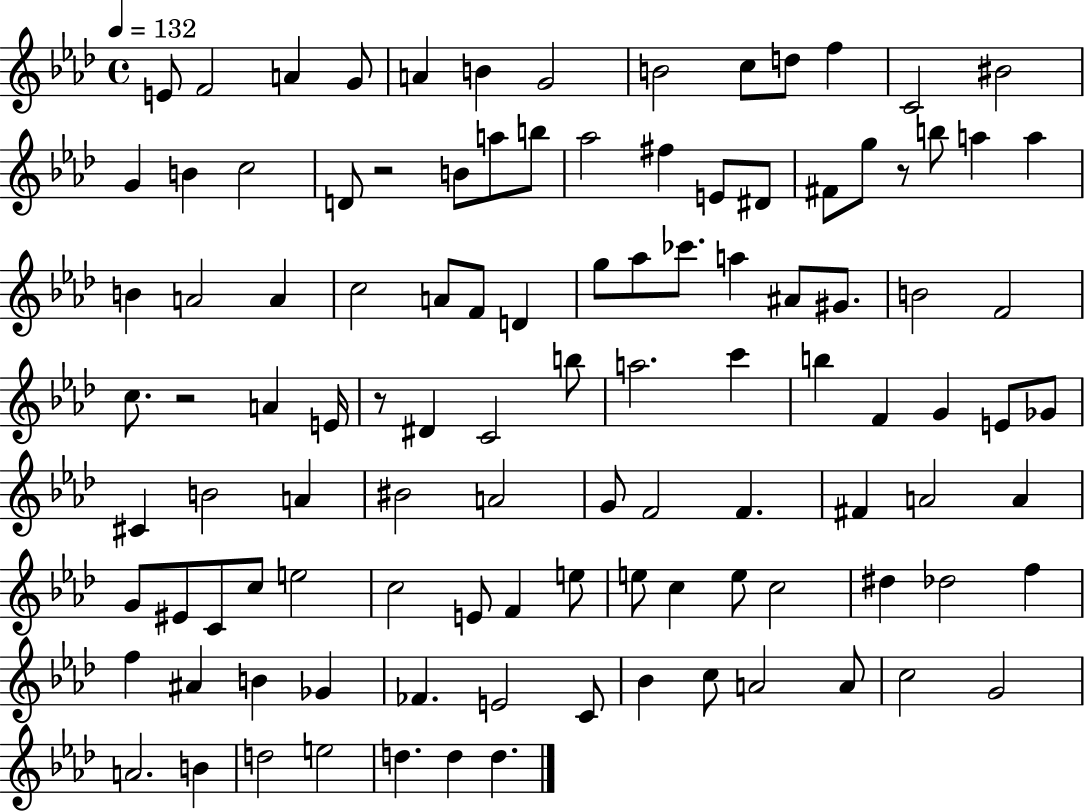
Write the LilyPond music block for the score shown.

{
  \clef treble
  \time 4/4
  \defaultTimeSignature
  \key aes \major
  \tempo 4 = 132
  e'8 f'2 a'4 g'8 | a'4 b'4 g'2 | b'2 c''8 d''8 f''4 | c'2 bis'2 | \break g'4 b'4 c''2 | d'8 r2 b'8 a''8 b''8 | aes''2 fis''4 e'8 dis'8 | fis'8 g''8 r8 b''8 a''4 a''4 | \break b'4 a'2 a'4 | c''2 a'8 f'8 d'4 | g''8 aes''8 ces'''8. a''4 ais'8 gis'8. | b'2 f'2 | \break c''8. r2 a'4 e'16 | r8 dis'4 c'2 b''8 | a''2. c'''4 | b''4 f'4 g'4 e'8 ges'8 | \break cis'4 b'2 a'4 | bis'2 a'2 | g'8 f'2 f'4. | fis'4 a'2 a'4 | \break g'8 eis'8 c'8 c''8 e''2 | c''2 e'8 f'4 e''8 | e''8 c''4 e''8 c''2 | dis''4 des''2 f''4 | \break f''4 ais'4 b'4 ges'4 | fes'4. e'2 c'8 | bes'4 c''8 a'2 a'8 | c''2 g'2 | \break a'2. b'4 | d''2 e''2 | d''4. d''4 d''4. | \bar "|."
}